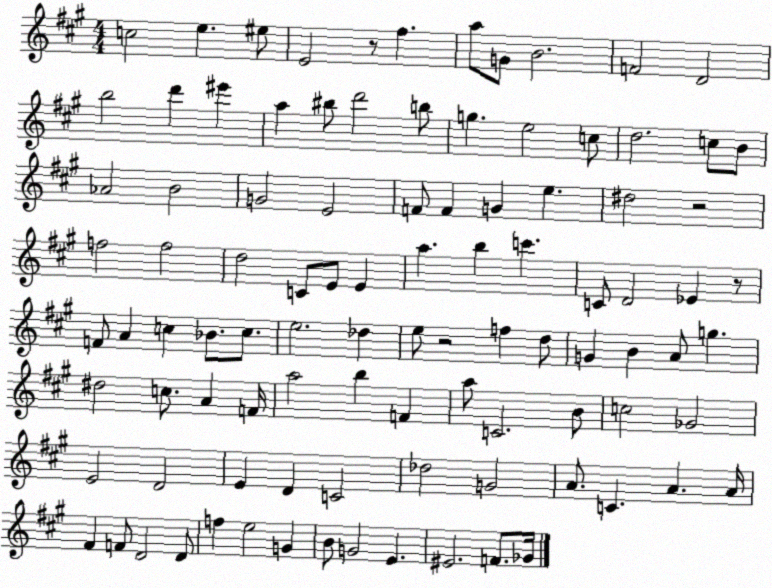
X:1
T:
M:4/4
L:1/8
K:A
=c4 e3 ^e | E4 z f3 | a =G B6 | =F4 D4 |
b4 d'2 ^e'2 | a2 ^b d'4 =b | =g3 e4 =c | d6 =c B |
_A4 B4 | =G4 E4 | =F =F2 =G2 e3 | ^d4 z4 |
=f4 =f4 | d4 =C E E2 | a3 b2 =c'3 | =C D4 _E2 z |
=F A2 =c2 _B3/2 =c3/2 | e6 _d2 | e z4 =f2 d | =G2 B2 A =g3 |
^d4 =c3/2 A2 =F/2 | a4 b2 =F2 | a =C6 B | =c4 _G4 |
E4 D4 | E2 D2 =C4 | _d4 =G4 | A3/2 =C3 A3 A/2 |
F2 =F D4 D | =f2 e4 =G2 | B =G4 E3 | ^E6 =F3/2 _G/2 |]